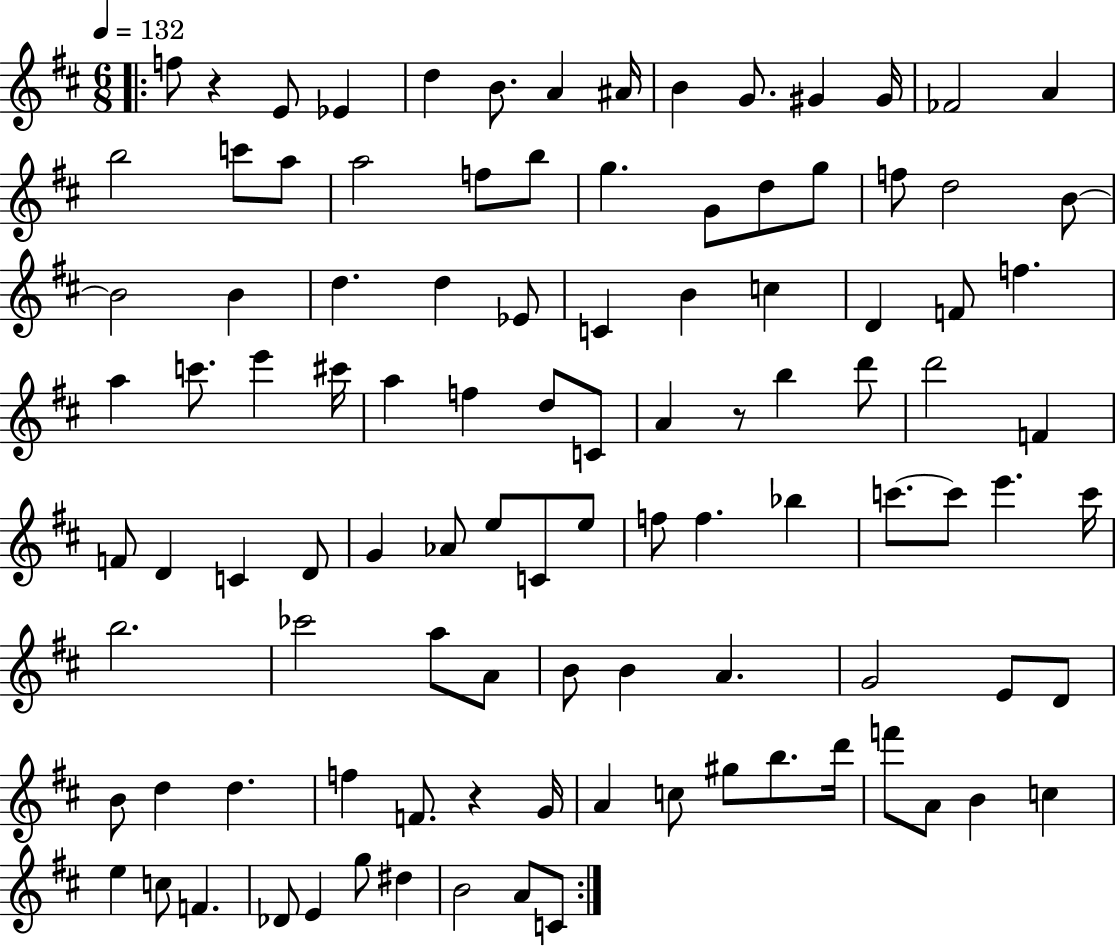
{
  \clef treble
  \numericTimeSignature
  \time 6/8
  \key d \major
  \tempo 4 = 132
  \repeat volta 2 { \bar ".|:" f''8 r4 e'8 ees'4 | d''4 b'8. a'4 ais'16 | b'4 g'8. gis'4 gis'16 | fes'2 a'4 | \break b''2 c'''8 a''8 | a''2 f''8 b''8 | g''4. g'8 d''8 g''8 | f''8 d''2 b'8~ | \break b'2 b'4 | d''4. d''4 ees'8 | c'4 b'4 c''4 | d'4 f'8 f''4. | \break a''4 c'''8. e'''4 cis'''16 | a''4 f''4 d''8 c'8 | a'4 r8 b''4 d'''8 | d'''2 f'4 | \break f'8 d'4 c'4 d'8 | g'4 aes'8 e''8 c'8 e''8 | f''8 f''4. bes''4 | c'''8.~ c'''8 e'''4. c'''16 | \break b''2. | ces'''2 a''8 a'8 | b'8 b'4 a'4. | g'2 e'8 d'8 | \break b'8 d''4 d''4. | f''4 f'8. r4 g'16 | a'4 c''8 gis''8 b''8. d'''16 | f'''8 a'8 b'4 c''4 | \break e''4 c''8 f'4. | des'8 e'4 g''8 dis''4 | b'2 a'8 c'8 | }
}